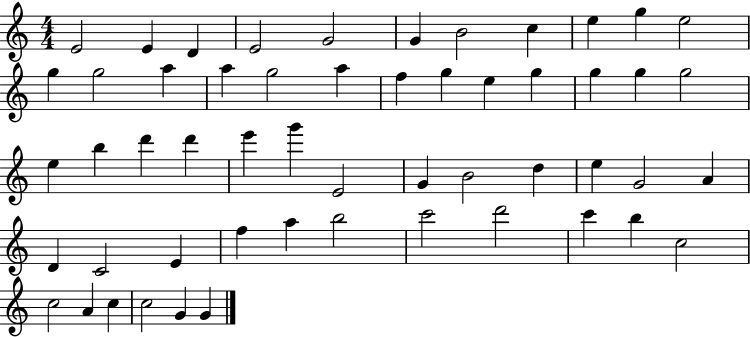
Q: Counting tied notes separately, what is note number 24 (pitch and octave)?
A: G5